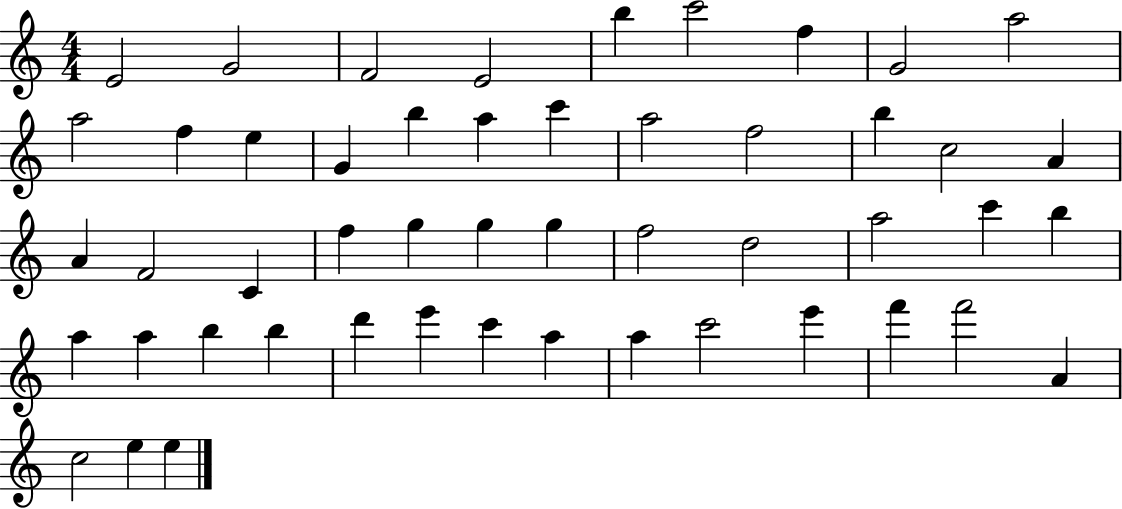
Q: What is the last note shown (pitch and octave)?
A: E5